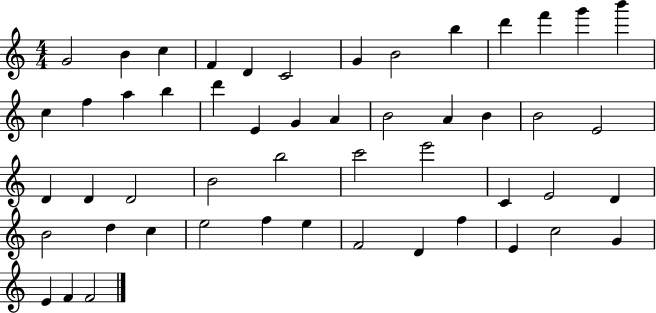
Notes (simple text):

G4/h B4/q C5/q F4/q D4/q C4/h G4/q B4/h B5/q D6/q F6/q G6/q B6/q C5/q F5/q A5/q B5/q D6/q E4/q G4/q A4/q B4/h A4/q B4/q B4/h E4/h D4/q D4/q D4/h B4/h B5/h C6/h E6/h C4/q E4/h D4/q B4/h D5/q C5/q E5/h F5/q E5/q F4/h D4/q F5/q E4/q C5/h G4/q E4/q F4/q F4/h